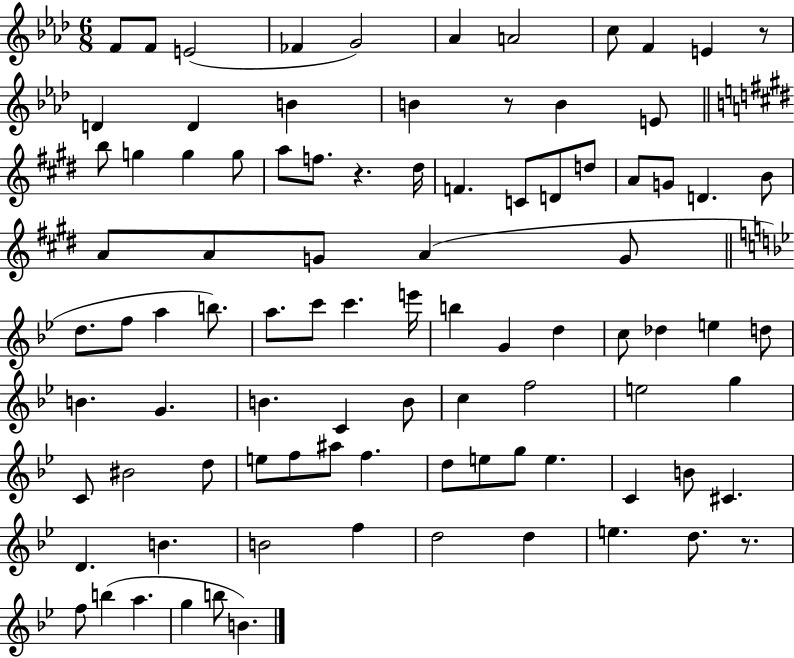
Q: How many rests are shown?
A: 4